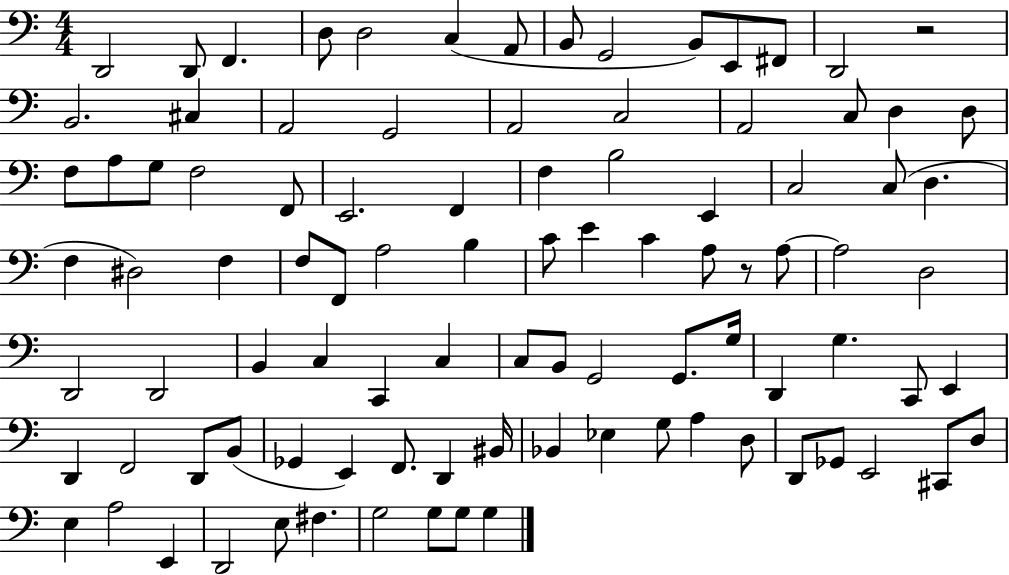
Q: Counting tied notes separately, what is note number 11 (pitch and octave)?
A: E2